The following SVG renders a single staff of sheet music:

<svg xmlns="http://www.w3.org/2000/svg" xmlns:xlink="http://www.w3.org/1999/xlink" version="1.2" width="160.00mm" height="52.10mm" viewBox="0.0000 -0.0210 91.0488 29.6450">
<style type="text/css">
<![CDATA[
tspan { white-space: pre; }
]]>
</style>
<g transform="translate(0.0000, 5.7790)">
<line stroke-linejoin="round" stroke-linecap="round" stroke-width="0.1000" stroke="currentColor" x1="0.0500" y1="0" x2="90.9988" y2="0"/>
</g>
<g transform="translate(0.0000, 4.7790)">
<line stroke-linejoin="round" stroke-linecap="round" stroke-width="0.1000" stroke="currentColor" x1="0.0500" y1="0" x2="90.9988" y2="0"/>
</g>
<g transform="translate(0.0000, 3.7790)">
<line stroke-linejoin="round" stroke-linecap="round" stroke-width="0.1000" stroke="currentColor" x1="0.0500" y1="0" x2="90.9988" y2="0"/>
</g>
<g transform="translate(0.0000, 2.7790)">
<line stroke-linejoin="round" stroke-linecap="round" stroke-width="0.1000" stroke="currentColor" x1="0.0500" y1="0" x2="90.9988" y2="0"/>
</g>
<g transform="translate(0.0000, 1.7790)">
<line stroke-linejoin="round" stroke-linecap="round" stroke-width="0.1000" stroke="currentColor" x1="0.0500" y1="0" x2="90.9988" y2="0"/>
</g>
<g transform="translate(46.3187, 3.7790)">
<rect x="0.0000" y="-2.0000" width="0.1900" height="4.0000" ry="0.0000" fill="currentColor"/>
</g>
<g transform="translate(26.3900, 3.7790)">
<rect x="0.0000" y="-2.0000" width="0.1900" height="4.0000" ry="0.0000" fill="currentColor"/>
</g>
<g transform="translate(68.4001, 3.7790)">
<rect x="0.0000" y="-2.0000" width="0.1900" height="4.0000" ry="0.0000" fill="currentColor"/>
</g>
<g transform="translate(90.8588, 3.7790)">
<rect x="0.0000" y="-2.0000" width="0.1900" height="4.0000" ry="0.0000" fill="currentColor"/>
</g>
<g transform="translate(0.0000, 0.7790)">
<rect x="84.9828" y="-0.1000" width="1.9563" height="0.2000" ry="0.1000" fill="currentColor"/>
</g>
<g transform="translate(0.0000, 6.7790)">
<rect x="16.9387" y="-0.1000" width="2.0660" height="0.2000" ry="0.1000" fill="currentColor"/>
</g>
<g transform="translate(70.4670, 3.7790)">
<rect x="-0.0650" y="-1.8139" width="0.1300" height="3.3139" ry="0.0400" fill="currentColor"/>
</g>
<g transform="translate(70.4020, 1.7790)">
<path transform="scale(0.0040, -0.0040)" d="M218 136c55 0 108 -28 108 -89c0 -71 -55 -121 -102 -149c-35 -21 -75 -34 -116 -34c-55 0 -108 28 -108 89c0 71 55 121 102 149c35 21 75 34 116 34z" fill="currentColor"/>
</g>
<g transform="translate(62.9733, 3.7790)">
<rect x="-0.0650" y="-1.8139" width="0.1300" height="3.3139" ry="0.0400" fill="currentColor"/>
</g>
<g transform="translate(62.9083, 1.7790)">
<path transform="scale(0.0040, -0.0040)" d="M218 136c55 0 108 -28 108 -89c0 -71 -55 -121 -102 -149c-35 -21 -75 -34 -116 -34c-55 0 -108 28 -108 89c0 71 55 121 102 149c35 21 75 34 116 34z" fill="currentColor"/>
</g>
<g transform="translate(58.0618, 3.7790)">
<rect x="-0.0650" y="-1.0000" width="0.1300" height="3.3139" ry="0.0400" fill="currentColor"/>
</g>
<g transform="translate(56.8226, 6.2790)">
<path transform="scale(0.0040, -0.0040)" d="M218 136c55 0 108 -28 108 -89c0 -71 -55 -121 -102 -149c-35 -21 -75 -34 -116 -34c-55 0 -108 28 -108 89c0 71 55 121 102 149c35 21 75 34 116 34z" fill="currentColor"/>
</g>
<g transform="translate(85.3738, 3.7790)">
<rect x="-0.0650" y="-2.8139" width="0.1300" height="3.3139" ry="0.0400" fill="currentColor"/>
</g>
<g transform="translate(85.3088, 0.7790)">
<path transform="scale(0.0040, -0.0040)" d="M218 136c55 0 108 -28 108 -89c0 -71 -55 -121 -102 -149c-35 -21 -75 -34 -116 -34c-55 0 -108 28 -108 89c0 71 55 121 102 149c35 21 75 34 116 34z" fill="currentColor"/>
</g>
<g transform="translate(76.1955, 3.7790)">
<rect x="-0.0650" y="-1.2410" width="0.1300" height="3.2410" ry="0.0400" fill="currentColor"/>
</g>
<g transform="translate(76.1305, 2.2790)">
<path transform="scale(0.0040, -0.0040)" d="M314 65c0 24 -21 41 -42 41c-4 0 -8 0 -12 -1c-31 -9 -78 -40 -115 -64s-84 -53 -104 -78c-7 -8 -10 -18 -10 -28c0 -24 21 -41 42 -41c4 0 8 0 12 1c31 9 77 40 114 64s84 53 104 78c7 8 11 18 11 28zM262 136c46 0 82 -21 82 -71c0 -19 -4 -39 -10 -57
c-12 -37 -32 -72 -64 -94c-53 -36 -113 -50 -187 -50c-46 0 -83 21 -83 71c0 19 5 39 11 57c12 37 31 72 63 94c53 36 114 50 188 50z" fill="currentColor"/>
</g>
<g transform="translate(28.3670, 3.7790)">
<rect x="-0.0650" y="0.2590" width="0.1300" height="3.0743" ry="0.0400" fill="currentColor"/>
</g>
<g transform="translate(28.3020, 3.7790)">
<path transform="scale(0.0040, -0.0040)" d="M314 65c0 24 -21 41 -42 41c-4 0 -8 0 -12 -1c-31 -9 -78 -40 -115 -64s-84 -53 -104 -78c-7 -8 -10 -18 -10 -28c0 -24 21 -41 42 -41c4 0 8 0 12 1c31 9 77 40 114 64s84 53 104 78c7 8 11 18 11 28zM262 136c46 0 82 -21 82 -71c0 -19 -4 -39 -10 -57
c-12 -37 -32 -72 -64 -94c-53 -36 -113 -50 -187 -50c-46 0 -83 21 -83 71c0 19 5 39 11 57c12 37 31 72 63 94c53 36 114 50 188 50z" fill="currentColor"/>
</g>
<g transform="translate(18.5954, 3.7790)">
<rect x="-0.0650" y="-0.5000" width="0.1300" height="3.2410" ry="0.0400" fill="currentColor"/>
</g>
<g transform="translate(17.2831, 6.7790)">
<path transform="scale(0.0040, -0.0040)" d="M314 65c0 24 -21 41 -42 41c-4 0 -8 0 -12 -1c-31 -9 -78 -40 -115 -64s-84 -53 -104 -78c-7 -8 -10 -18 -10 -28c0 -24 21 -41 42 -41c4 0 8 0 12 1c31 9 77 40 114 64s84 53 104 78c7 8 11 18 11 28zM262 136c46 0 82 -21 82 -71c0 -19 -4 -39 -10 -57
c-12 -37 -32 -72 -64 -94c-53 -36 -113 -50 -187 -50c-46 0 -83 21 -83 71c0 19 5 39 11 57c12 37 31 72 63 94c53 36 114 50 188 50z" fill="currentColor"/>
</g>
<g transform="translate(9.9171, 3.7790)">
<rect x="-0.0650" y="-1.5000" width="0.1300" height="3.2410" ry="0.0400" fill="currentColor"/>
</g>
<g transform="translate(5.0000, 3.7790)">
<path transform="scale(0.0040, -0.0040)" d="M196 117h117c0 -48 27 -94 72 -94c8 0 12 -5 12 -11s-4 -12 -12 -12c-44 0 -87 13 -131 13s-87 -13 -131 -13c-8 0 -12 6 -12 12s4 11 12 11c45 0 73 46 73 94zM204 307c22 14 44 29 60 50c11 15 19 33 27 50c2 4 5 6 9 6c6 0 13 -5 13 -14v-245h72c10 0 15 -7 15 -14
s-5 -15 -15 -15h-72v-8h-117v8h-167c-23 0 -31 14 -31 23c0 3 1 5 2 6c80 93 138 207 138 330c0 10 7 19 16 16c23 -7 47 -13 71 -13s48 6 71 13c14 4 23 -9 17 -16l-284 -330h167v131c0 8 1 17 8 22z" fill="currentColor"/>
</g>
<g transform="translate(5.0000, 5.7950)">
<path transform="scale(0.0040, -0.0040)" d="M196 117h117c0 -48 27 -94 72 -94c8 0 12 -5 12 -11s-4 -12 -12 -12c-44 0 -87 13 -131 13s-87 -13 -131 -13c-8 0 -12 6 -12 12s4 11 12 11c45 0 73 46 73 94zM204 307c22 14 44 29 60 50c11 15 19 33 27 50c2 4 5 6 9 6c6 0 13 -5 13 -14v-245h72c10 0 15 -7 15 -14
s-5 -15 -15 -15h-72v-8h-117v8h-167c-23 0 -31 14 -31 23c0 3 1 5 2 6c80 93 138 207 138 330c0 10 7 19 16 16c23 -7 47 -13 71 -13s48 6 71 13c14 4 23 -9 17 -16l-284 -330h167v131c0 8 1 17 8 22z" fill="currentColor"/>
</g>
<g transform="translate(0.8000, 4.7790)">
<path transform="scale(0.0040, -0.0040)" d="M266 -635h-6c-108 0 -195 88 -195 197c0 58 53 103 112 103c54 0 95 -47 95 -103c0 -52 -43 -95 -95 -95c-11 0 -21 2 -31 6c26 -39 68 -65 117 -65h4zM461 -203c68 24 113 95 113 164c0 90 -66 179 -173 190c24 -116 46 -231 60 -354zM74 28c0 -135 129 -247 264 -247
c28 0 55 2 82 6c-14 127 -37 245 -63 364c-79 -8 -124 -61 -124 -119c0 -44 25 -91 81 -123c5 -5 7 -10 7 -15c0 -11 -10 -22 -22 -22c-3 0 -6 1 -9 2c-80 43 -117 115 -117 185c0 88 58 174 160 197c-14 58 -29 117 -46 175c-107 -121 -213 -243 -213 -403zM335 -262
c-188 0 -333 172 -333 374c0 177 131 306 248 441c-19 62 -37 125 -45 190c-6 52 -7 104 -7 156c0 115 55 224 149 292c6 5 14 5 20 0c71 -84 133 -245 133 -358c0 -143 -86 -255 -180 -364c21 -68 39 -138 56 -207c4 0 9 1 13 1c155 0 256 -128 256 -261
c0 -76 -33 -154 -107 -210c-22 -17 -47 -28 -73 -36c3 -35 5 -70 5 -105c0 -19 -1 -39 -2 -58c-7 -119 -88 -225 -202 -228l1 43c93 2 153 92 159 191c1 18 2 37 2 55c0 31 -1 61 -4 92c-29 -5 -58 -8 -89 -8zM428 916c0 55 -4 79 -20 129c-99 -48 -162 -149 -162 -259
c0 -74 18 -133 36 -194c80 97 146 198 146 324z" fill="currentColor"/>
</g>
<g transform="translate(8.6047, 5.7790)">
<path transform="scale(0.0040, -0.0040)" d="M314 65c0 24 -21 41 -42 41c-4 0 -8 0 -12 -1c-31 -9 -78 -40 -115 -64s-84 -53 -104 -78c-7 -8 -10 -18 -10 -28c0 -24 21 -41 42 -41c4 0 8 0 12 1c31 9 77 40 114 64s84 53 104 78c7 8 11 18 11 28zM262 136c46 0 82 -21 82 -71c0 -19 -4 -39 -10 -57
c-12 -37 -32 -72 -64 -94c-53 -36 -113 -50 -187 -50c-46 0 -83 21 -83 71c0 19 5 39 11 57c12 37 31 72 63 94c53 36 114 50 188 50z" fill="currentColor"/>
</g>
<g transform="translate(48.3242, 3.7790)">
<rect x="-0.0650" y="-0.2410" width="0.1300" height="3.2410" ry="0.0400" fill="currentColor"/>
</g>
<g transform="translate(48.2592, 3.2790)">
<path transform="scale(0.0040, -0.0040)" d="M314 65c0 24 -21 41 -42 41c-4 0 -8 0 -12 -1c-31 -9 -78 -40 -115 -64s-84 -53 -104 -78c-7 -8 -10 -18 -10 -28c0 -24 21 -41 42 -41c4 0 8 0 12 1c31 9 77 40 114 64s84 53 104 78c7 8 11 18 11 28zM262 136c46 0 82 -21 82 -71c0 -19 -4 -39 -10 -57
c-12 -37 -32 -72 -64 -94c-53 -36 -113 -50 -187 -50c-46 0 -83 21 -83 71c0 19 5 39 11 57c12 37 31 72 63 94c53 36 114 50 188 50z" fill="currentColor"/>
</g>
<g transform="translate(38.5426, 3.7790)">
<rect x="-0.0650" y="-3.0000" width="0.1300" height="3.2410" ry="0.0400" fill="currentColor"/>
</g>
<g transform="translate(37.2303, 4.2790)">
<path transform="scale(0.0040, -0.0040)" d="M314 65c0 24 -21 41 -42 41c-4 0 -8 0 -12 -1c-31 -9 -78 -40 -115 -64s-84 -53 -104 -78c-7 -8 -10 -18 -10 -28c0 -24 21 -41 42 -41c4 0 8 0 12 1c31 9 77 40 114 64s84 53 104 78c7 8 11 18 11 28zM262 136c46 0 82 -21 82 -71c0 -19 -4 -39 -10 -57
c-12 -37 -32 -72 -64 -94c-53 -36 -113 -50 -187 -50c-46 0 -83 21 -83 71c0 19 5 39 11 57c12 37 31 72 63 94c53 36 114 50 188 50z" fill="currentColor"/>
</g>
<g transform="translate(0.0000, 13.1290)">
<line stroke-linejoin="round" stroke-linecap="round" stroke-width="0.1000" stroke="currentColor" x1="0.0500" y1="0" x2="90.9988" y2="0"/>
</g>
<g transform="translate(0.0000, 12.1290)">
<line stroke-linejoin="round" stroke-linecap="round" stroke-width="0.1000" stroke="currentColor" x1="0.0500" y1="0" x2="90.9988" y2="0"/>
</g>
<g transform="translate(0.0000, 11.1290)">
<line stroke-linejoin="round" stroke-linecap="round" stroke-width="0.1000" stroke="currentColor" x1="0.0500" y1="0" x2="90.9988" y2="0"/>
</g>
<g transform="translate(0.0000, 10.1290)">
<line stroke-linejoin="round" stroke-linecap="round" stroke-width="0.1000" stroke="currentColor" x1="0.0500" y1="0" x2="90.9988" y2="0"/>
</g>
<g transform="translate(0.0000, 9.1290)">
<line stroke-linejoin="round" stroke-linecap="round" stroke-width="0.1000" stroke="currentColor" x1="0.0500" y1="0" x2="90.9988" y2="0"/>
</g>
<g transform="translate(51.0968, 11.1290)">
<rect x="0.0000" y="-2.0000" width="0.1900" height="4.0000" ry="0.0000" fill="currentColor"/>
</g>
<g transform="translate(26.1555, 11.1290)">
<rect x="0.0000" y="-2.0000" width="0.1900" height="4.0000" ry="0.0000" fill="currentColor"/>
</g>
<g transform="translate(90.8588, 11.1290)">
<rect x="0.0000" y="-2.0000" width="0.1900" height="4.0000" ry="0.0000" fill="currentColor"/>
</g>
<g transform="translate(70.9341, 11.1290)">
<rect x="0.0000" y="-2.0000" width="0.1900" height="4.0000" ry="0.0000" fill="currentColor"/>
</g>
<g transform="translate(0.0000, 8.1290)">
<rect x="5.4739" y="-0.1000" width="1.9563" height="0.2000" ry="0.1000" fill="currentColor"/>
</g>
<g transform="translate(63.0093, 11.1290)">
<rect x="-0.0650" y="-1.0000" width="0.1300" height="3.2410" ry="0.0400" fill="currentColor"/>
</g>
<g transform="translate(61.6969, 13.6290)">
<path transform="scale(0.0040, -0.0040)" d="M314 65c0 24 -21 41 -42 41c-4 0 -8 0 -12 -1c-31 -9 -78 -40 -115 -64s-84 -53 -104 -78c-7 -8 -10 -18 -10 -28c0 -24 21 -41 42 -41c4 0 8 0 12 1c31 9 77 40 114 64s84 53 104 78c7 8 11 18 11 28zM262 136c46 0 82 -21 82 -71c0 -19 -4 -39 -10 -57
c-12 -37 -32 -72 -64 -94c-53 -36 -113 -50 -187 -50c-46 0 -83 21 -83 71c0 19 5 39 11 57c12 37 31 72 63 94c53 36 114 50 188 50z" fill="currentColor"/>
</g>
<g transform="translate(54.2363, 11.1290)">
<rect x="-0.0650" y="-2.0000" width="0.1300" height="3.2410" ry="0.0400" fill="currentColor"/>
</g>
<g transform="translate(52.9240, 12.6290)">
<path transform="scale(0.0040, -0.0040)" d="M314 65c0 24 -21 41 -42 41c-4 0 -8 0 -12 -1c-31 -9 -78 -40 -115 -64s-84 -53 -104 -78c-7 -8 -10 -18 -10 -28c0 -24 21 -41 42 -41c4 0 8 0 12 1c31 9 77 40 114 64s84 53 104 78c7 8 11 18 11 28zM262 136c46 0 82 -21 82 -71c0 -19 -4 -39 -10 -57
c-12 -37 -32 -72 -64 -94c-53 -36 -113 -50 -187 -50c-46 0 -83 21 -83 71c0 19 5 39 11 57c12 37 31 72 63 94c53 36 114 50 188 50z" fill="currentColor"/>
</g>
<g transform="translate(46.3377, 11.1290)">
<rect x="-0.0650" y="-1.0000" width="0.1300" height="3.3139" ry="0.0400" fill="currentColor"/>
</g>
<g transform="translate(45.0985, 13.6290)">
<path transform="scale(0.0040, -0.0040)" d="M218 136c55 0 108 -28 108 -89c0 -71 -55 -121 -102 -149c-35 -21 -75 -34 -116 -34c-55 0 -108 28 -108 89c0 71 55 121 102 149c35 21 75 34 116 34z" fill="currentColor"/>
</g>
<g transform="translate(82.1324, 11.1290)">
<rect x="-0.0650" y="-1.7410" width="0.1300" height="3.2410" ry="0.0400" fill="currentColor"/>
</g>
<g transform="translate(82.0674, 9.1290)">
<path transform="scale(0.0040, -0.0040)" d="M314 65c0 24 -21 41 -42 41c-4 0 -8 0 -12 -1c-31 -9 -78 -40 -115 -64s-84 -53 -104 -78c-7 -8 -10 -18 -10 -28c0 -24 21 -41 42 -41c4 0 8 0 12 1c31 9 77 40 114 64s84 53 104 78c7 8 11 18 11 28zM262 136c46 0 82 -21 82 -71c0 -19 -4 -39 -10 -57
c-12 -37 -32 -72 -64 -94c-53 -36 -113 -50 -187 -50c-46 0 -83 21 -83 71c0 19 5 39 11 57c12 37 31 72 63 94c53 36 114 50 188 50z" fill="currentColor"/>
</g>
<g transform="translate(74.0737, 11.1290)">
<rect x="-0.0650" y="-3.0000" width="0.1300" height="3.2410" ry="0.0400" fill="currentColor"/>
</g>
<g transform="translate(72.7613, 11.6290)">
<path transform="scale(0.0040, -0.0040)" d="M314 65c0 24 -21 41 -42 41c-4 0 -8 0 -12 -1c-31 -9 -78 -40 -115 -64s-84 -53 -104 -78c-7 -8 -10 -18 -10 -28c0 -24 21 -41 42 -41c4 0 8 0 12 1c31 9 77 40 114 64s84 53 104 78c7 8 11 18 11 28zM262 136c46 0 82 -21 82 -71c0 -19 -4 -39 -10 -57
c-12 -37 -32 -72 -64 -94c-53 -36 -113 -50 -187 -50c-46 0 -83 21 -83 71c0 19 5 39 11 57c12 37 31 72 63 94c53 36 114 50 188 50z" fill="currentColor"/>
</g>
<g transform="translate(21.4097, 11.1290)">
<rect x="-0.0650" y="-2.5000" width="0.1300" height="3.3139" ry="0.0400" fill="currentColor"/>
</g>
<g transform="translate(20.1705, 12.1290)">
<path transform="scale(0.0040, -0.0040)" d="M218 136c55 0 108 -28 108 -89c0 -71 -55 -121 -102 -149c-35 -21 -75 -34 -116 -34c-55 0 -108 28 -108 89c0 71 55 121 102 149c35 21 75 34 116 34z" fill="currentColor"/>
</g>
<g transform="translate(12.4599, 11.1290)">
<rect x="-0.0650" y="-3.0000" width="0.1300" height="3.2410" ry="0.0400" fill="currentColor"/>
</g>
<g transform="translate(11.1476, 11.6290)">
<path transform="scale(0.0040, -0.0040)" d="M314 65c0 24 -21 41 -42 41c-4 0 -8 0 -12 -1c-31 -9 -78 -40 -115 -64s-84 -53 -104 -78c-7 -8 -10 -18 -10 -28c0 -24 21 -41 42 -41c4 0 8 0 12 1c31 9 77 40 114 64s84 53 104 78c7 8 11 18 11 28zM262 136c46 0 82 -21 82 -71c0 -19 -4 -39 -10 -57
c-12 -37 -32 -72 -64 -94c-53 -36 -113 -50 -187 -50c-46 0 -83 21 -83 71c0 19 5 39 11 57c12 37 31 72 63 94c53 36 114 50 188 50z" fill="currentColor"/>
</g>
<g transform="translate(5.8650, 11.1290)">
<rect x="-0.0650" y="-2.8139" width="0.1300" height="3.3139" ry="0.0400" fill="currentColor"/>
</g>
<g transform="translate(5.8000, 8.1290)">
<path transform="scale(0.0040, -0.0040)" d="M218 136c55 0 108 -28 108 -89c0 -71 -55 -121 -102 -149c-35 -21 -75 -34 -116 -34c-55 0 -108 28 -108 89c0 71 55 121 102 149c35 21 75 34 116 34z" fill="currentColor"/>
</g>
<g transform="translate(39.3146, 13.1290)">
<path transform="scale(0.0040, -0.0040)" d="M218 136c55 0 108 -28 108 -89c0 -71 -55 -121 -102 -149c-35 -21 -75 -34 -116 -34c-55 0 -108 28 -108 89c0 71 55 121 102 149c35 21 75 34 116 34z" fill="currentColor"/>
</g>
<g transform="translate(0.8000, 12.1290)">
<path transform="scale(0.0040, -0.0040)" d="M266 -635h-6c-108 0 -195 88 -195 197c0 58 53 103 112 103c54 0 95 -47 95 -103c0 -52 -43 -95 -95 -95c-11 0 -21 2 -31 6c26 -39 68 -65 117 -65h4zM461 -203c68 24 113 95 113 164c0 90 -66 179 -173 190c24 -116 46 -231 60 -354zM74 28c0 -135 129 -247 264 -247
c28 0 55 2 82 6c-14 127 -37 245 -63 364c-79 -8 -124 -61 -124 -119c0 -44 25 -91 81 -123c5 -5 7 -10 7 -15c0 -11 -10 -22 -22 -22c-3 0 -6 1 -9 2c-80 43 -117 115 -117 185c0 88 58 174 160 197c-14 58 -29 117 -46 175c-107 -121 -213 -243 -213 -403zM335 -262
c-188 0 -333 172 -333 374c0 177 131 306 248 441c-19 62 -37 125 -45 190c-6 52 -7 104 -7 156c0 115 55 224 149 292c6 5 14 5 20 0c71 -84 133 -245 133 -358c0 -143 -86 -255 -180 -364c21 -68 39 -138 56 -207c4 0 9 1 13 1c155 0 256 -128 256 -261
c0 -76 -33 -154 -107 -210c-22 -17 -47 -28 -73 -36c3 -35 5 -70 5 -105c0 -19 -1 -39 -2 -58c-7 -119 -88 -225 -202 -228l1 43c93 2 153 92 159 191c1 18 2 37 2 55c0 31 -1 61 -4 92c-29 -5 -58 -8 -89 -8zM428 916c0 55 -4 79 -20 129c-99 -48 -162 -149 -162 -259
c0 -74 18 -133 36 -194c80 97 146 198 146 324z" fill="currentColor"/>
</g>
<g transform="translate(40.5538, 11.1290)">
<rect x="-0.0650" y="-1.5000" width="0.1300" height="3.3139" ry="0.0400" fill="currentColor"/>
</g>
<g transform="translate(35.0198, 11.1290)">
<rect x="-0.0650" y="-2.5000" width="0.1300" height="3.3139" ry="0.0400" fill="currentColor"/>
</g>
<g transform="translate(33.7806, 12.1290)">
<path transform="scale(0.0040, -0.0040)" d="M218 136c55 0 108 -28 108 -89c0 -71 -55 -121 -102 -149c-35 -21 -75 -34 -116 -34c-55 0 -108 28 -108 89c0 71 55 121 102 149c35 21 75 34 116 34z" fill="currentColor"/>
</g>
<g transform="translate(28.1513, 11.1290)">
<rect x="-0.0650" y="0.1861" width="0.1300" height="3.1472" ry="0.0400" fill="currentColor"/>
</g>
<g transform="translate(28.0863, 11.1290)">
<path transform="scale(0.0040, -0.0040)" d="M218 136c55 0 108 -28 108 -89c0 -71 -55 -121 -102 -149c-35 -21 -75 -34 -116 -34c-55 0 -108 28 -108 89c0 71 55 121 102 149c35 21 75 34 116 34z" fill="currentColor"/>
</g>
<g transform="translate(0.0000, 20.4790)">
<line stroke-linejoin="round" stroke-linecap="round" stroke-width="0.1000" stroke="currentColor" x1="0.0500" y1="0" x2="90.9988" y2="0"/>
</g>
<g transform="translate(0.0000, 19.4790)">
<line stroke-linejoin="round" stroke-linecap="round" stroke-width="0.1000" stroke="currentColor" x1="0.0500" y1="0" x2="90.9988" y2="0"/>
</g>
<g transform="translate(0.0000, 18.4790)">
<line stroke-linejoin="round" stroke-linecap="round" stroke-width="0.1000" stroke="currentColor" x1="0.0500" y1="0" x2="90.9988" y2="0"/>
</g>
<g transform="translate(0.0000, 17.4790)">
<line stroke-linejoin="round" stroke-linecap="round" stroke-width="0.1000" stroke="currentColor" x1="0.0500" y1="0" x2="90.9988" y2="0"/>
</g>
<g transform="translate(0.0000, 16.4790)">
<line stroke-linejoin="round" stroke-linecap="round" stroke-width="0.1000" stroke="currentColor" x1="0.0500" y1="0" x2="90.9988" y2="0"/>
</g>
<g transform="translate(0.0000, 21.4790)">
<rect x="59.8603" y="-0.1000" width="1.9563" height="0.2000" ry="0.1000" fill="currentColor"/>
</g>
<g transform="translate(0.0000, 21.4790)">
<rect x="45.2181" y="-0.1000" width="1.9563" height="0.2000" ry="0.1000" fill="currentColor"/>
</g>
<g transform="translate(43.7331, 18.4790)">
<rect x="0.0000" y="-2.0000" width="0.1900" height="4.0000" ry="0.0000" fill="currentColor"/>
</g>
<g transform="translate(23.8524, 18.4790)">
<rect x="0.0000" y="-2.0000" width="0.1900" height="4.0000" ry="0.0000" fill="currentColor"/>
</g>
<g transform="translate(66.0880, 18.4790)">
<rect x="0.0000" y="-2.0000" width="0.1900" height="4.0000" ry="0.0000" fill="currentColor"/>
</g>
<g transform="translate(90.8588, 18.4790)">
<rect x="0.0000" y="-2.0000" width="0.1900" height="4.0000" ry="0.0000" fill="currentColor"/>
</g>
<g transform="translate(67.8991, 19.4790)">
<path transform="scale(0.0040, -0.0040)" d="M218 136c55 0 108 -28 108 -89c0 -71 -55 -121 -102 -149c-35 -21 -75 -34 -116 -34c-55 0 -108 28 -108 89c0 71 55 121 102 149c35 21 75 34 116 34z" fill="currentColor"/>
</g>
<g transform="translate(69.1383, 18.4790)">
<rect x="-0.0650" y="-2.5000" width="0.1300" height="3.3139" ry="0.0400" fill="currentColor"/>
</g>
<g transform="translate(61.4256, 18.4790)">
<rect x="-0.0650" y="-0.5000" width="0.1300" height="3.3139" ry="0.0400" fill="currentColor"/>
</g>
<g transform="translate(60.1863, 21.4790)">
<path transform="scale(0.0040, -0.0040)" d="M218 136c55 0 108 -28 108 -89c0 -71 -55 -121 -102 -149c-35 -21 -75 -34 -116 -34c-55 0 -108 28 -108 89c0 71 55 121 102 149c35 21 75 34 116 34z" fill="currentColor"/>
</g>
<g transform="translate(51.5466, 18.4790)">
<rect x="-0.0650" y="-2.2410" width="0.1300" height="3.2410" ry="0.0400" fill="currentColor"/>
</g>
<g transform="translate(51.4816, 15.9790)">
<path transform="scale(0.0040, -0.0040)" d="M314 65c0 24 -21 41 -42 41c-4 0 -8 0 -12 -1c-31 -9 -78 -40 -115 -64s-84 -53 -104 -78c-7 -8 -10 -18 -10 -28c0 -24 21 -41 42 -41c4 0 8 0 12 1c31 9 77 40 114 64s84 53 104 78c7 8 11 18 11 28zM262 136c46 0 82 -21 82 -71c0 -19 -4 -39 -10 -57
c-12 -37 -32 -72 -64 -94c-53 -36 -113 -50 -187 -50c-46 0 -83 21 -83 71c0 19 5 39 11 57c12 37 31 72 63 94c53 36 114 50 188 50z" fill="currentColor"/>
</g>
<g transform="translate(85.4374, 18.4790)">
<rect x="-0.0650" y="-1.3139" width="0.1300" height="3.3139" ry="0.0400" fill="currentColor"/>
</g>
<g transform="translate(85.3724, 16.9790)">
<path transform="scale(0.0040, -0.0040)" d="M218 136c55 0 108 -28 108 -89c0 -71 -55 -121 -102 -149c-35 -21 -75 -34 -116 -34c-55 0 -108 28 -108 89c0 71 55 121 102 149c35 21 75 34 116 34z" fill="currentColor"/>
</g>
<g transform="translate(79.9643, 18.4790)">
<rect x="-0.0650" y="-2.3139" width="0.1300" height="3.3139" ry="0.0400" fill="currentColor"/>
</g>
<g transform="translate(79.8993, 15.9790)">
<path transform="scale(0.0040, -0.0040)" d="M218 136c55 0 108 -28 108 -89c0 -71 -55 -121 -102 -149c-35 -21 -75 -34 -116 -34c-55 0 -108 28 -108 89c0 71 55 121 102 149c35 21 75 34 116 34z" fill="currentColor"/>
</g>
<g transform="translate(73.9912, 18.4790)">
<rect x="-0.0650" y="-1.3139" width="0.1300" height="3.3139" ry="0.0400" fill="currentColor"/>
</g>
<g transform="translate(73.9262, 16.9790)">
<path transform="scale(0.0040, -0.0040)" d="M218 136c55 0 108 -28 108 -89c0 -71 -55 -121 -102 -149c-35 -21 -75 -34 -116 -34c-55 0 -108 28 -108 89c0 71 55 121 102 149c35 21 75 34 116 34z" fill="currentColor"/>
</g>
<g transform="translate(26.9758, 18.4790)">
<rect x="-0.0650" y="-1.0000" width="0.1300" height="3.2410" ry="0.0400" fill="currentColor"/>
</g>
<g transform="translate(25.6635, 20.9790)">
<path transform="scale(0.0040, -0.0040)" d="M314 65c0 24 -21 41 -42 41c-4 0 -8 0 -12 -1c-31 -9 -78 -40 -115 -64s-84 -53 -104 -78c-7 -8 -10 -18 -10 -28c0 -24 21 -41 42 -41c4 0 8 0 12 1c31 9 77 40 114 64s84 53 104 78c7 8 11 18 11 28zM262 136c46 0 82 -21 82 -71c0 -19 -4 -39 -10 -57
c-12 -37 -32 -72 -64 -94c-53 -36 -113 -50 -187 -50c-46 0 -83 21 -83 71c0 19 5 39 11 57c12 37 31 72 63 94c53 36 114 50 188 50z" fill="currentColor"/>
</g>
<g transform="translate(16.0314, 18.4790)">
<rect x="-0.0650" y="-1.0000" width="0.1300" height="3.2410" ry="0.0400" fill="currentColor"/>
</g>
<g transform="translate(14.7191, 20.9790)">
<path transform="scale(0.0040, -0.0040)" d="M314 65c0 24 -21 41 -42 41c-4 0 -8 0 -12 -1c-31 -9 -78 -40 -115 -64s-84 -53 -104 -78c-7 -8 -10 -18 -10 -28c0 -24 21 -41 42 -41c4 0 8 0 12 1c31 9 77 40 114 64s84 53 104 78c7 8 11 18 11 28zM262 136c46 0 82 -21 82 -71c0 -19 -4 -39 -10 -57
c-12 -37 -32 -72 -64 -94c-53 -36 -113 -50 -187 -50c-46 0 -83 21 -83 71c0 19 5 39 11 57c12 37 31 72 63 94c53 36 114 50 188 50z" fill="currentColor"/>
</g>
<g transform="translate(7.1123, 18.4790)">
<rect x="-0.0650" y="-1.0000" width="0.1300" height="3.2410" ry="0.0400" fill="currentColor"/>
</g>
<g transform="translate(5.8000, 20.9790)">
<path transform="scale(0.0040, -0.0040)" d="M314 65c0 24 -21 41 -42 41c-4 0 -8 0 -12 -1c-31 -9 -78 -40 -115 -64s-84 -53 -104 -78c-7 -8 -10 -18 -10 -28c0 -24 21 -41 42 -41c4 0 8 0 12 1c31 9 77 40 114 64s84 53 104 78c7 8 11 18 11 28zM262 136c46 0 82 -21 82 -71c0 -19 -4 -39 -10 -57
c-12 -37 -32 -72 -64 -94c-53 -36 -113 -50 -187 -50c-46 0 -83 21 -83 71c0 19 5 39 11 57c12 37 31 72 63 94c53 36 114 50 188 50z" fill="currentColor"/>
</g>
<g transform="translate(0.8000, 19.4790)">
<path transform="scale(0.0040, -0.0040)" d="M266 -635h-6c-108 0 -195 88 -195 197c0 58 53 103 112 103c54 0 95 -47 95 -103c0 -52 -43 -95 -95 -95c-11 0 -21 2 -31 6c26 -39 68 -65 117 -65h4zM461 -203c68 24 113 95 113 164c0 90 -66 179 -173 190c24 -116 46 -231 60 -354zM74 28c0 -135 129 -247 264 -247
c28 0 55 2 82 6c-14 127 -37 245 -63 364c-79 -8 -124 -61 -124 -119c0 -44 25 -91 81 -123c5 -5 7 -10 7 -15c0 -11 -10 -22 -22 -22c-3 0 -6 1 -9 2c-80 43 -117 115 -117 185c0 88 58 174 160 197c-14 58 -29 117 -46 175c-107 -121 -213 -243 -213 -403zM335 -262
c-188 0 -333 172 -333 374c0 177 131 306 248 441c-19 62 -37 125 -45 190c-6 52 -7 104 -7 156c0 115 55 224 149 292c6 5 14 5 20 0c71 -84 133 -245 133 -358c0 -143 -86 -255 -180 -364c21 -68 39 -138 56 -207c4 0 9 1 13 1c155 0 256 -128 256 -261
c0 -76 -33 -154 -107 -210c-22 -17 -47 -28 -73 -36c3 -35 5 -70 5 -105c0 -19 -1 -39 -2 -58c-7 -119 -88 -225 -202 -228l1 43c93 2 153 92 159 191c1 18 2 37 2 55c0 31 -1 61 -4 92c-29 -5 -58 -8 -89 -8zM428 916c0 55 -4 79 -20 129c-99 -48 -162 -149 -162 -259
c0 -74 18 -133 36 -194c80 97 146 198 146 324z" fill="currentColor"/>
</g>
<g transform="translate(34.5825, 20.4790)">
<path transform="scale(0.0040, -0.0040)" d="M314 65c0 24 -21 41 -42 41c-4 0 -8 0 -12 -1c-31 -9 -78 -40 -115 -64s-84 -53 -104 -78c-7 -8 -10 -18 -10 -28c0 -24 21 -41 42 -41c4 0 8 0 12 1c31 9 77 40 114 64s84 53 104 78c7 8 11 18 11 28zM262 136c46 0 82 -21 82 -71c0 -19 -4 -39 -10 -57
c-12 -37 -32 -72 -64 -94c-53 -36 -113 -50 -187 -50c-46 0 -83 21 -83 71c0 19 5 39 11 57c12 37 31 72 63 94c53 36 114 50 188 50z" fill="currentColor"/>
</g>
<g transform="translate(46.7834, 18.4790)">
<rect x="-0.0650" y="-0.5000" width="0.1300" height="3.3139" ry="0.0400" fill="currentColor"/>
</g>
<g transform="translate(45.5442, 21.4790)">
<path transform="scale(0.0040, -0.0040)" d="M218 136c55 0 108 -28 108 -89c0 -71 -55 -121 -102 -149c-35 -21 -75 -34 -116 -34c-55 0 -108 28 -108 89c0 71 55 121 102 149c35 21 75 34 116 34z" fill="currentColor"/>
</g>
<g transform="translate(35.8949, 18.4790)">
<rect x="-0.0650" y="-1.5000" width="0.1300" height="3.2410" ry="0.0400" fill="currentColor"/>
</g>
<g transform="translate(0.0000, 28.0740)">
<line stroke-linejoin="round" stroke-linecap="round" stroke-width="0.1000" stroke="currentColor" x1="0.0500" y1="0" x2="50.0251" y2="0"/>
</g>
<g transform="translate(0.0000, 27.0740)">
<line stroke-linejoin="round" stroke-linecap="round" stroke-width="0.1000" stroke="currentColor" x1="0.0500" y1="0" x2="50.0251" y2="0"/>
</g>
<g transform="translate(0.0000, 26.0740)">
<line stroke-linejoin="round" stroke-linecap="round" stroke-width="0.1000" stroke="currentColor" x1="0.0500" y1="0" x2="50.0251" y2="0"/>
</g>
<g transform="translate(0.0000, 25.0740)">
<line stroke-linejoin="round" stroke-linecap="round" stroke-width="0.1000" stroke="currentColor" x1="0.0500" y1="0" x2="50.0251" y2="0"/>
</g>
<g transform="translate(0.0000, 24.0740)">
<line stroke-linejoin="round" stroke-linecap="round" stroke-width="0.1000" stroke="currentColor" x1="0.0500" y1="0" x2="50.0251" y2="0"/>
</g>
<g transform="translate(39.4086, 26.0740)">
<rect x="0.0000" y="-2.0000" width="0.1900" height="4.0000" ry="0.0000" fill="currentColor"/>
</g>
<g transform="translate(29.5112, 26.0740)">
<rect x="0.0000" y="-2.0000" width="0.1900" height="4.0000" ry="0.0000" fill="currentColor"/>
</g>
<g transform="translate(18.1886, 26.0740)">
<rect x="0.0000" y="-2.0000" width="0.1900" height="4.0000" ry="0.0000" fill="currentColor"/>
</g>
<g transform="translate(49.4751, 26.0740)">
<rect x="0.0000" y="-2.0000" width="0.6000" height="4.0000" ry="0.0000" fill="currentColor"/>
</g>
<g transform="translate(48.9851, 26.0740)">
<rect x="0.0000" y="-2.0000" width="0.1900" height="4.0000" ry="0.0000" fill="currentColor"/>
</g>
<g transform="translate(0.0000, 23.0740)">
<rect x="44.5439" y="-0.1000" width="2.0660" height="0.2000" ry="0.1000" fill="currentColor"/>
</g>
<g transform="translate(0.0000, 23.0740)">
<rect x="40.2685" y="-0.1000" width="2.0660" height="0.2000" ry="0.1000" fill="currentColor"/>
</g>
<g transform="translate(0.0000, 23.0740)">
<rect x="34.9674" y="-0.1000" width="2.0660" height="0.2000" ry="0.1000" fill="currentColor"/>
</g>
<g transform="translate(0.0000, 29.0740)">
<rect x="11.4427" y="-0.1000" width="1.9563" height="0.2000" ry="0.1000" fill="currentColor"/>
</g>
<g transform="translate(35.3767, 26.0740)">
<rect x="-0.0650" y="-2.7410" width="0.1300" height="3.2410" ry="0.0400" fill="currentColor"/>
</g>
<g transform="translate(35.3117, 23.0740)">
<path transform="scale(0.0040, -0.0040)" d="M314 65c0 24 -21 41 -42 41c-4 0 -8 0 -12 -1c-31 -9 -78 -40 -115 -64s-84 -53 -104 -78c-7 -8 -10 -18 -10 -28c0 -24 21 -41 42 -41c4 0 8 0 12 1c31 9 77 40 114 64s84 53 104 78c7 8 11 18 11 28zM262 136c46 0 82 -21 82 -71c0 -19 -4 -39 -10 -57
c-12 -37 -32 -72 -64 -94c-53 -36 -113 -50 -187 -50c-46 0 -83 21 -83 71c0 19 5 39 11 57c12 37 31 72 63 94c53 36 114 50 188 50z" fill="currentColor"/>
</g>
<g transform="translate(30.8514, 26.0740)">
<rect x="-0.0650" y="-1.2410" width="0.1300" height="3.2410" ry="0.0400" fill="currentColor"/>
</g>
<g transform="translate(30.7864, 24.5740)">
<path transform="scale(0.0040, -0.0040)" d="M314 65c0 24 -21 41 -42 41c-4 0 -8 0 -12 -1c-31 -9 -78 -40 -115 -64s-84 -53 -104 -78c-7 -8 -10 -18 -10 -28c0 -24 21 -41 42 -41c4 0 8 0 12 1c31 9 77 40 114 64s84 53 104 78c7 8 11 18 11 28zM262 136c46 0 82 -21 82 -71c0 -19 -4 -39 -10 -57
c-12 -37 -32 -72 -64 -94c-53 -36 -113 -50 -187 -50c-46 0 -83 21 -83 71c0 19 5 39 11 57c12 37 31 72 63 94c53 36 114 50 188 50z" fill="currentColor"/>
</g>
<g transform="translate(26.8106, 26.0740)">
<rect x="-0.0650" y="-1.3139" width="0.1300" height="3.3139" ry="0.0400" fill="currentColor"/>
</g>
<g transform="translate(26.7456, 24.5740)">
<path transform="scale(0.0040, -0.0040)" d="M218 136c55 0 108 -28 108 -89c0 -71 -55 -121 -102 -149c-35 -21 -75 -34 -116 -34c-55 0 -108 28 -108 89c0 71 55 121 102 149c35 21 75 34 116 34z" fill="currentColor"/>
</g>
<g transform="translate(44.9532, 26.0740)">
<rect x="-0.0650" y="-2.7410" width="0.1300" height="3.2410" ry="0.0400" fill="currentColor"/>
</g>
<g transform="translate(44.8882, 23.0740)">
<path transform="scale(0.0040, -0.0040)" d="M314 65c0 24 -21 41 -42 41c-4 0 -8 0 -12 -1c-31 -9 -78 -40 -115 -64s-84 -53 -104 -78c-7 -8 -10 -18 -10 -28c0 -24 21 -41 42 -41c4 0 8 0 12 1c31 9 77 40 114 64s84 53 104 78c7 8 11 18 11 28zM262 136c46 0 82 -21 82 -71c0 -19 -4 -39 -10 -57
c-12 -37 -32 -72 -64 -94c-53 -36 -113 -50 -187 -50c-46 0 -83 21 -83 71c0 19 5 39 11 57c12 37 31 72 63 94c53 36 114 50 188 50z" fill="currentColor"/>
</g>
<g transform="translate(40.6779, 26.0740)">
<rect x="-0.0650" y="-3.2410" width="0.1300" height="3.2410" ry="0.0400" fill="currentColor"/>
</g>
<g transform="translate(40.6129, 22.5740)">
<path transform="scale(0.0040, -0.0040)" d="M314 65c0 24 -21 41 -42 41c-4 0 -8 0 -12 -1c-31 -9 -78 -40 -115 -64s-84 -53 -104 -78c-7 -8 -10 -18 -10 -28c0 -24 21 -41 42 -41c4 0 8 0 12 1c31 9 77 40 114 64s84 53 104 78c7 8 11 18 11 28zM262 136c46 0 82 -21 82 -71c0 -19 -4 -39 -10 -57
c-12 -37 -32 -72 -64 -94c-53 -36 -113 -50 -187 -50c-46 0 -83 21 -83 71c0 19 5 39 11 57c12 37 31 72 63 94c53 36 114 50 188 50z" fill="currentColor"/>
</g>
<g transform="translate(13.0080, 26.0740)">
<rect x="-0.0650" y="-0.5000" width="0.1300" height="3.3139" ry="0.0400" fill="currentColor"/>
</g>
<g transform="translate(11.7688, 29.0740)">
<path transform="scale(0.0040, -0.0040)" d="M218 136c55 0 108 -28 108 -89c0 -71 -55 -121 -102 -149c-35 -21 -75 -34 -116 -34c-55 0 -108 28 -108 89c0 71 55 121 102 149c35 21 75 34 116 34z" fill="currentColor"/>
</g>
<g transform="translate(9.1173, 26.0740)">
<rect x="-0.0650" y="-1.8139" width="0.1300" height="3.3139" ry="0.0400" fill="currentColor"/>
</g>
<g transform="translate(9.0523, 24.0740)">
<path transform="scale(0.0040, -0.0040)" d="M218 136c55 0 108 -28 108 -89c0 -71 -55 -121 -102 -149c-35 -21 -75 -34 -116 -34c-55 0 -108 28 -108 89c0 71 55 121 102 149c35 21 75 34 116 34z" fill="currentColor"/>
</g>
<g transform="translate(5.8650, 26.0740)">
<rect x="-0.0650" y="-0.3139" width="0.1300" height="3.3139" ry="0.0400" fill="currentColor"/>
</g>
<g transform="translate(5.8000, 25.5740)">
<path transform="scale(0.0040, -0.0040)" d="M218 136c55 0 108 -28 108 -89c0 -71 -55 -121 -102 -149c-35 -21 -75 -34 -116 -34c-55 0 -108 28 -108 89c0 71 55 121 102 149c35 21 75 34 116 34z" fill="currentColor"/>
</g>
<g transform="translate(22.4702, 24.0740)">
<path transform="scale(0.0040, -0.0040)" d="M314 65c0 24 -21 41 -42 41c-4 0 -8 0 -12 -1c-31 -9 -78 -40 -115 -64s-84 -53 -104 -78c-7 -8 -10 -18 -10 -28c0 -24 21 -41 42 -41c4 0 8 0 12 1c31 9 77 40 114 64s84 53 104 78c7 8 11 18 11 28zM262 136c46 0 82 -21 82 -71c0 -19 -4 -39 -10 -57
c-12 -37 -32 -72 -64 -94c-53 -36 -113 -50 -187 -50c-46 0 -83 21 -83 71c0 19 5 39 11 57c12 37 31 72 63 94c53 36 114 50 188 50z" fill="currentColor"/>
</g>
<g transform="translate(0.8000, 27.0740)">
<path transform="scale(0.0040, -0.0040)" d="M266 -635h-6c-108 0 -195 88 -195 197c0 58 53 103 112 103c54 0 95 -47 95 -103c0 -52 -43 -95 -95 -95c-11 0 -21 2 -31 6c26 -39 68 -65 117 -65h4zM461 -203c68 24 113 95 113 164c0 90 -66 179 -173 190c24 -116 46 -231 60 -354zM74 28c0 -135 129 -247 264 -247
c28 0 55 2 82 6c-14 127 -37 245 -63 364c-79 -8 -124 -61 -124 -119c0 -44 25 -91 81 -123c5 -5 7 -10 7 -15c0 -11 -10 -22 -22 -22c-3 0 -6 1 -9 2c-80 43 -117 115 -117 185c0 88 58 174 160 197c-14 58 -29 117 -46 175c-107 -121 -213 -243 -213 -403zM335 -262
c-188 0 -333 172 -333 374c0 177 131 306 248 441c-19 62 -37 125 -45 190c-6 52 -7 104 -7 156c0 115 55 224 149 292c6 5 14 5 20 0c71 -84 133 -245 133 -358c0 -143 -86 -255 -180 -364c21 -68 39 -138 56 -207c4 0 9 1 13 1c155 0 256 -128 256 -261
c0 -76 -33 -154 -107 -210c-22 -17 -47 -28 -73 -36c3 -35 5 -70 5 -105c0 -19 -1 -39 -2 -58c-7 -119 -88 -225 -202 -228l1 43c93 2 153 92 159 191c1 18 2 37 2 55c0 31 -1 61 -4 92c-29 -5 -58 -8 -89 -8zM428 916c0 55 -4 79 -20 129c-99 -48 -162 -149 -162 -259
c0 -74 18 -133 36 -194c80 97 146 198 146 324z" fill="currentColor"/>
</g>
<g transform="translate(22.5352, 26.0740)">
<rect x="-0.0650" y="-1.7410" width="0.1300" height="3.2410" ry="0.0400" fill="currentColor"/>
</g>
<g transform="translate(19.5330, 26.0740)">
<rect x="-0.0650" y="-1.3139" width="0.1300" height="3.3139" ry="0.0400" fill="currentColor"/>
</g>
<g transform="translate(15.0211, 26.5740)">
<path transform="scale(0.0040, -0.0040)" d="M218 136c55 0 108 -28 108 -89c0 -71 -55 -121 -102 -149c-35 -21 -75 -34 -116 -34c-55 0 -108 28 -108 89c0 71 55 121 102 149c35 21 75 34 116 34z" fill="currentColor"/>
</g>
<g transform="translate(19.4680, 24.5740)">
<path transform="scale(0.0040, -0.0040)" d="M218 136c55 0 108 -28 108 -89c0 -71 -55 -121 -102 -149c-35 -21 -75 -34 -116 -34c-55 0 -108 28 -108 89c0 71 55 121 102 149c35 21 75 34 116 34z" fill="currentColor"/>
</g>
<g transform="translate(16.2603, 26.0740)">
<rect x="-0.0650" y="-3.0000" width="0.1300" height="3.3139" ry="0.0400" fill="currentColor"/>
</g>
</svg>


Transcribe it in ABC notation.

X:1
T:
M:4/4
L:1/8
K:C
E4 C4 | B4 A4 | c4 D2 f2 | f2 e4 a2 |
a2 A4 G2 | B2 G2 E2 D2 | F4 D4 | A4 f4 |
D4 D4 | D4 E4 | C2 g4 C2 | G2 e2 g2 e2 |
c2 f2 C2 A2 | e2 f4 e2 | e4 a4 | b4 a4 |]